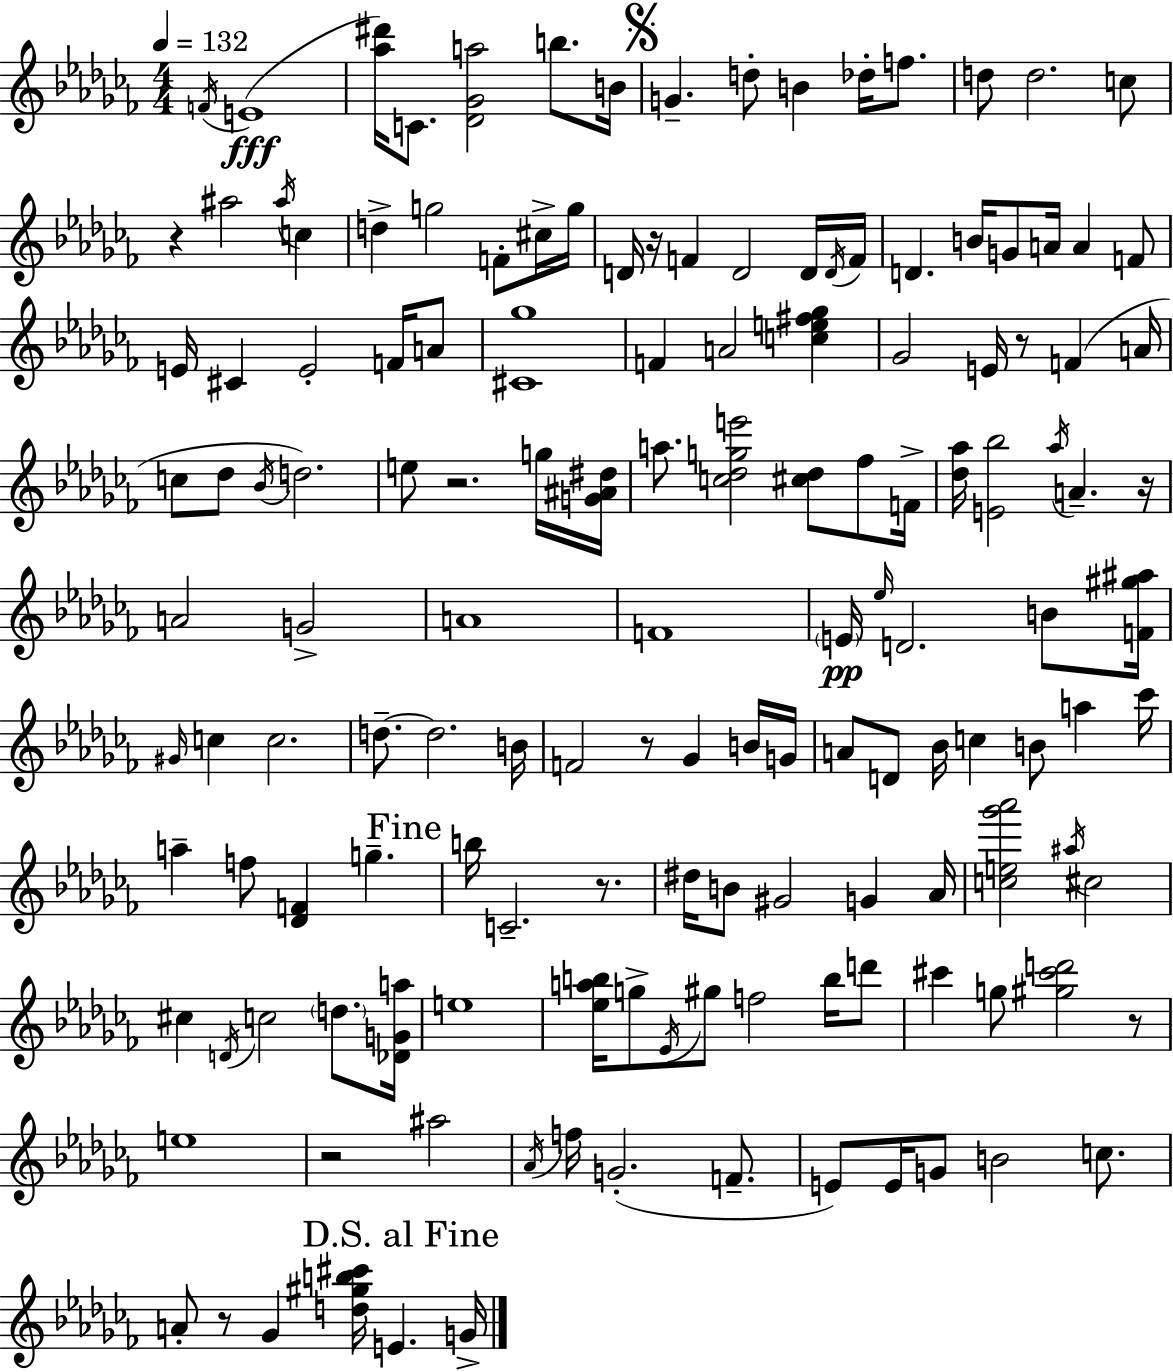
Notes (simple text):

{F4/s} E4/w [Ab5,D#6]/s C4/e. [Db4,Gb4,A5]/h B5/e. B4/s G4/q. D5/e B4/q Db5/s F5/e. D5/e D5/h. C5/e R/q A#5/h {A#5/s} C5/q D5/q G5/h F4/e C#5/s G5/s D4/s R/s F4/q D4/h D4/s {D4/s} F4/s D4/q. B4/s G4/e A4/s A4/q F4/e E4/s C#4/q E4/h F4/s A4/e [C#4,Gb5]/w F4/q A4/h [C5,E5,F#5,Gb5]/q Gb4/h E4/s R/e F4/q A4/s C5/e Db5/e {Bb4/s} D5/h. E5/e R/h. G5/s [G4,A#4,D#5]/s A5/e. [C5,Db5,G5,E6]/h [C#5,Db5]/e Fb5/e F4/s [Db5,Ab5]/s [E4,Bb5]/h {Ab5/s} A4/q. R/s A4/h G4/h A4/w F4/w E4/s {Eb5/s} D4/h. B4/e [F4,G#5,A#5]/s {G#4/s} C5/q C5/h. D5/e. D5/h. B4/s F4/h R/e Gb4/q B4/s G4/s A4/e D4/e Bb4/s C5/q B4/e A5/q Cb6/s A5/q F5/e [Db4,F4]/q G5/q. B5/s C4/h. R/e. D#5/s B4/e G#4/h G4/q Ab4/s [C5,E5,Gb6,Ab6]/h {A#5/s} C#5/h C#5/q {D4/s} C5/h D5/e. [Db4,G4,A5]/s E5/w [Eb5,A5,B5]/s G5/e {Eb4/s} G#5/e F5/h B5/s D6/e C#6/q G5/e [G#5,C#6,D6]/h R/e E5/w R/h A#5/h {Ab4/s} F5/s G4/h. F4/e. E4/e E4/s G4/e B4/h C5/e. A4/e R/e Gb4/q [D5,G#5,B5,C#6]/s E4/q. G4/s